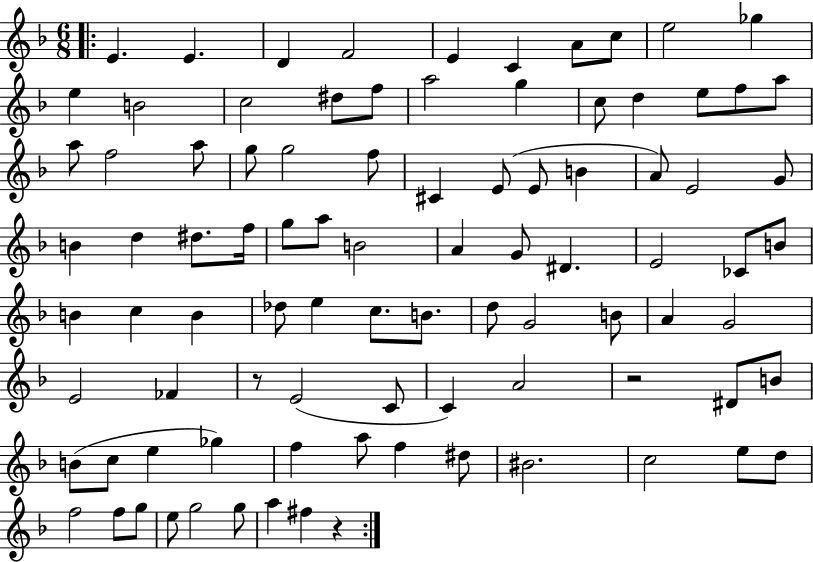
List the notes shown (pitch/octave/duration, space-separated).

E4/q. E4/q. D4/q F4/h E4/q C4/q A4/e C5/e E5/h Gb5/q E5/q B4/h C5/h D#5/e F5/e A5/h G5/q C5/e D5/q E5/e F5/e A5/e A5/e F5/h A5/e G5/e G5/h F5/e C#4/q E4/e E4/e B4/q A4/e E4/h G4/e B4/q D5/q D#5/e. F5/s G5/e A5/e B4/h A4/q G4/e D#4/q. E4/h Cb4/e B4/e B4/q C5/q B4/q Db5/e E5/q C5/e. B4/e. D5/e G4/h B4/e A4/q G4/h E4/h Fb4/q R/e E4/h C4/e C4/q A4/h R/h D#4/e B4/e B4/e C5/e E5/q Gb5/q F5/q A5/e F5/q D#5/e B#4/h. C5/h E5/e D5/e F5/h F5/e G5/e E5/e G5/h G5/e A5/q F#5/q R/q